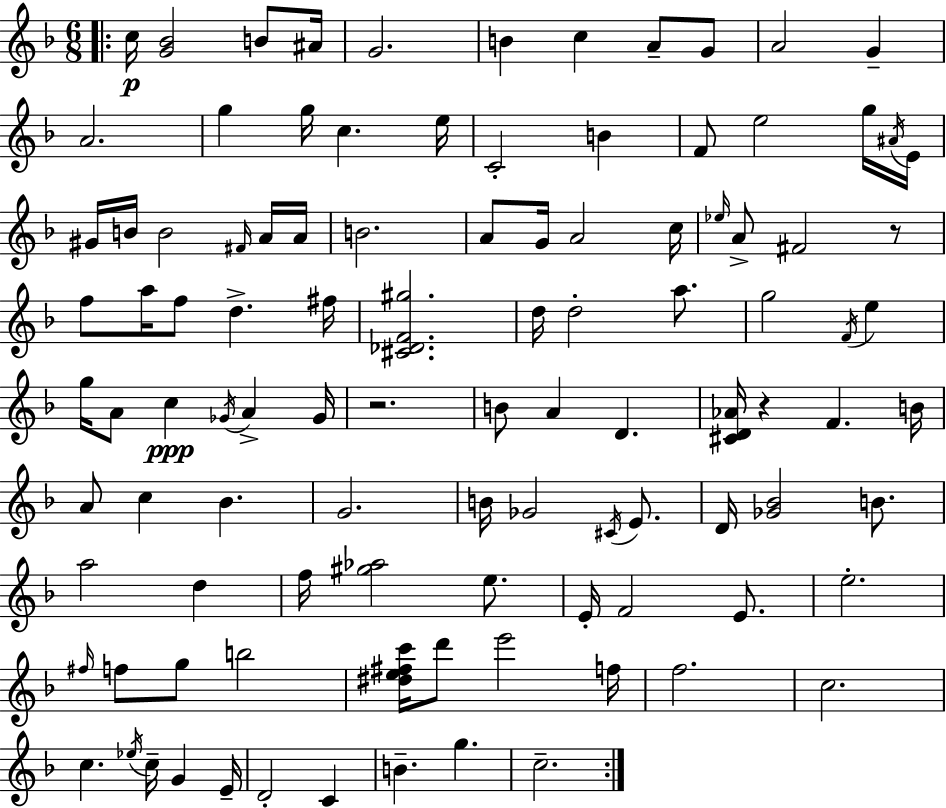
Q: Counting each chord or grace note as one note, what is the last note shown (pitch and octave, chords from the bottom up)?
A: C5